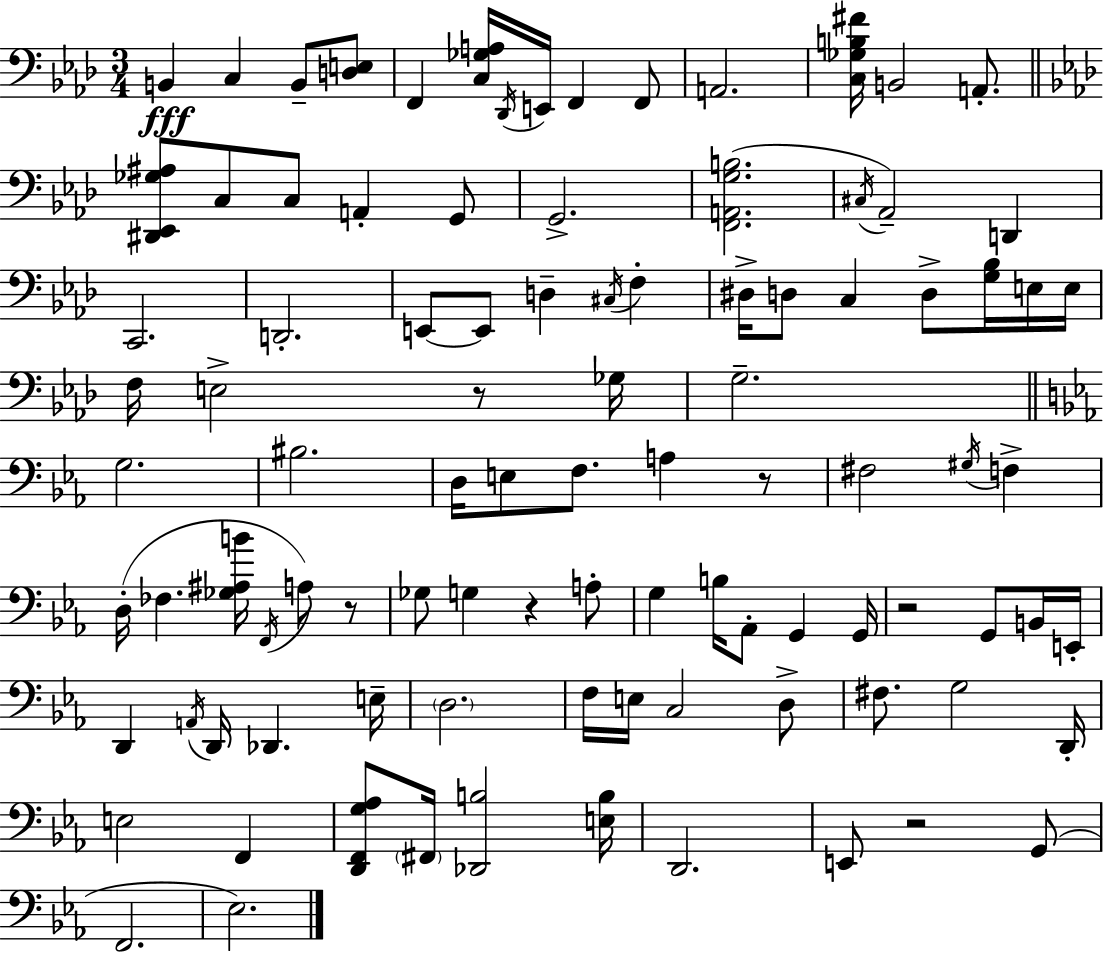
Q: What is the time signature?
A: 3/4